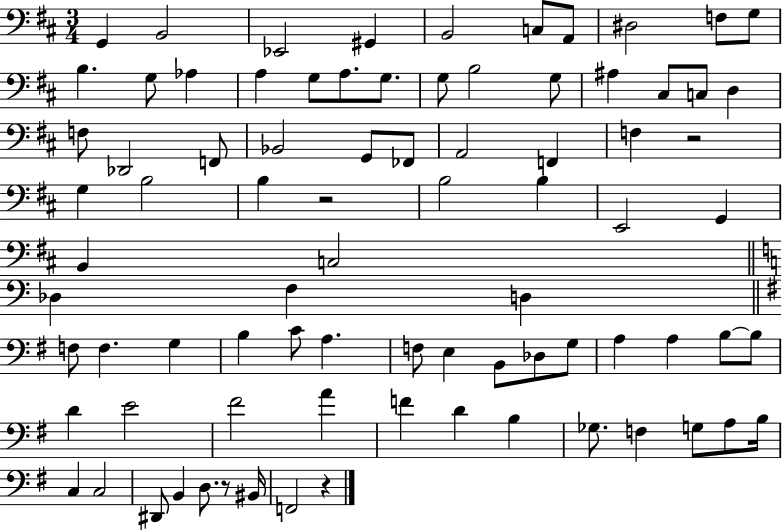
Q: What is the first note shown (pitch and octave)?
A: G2